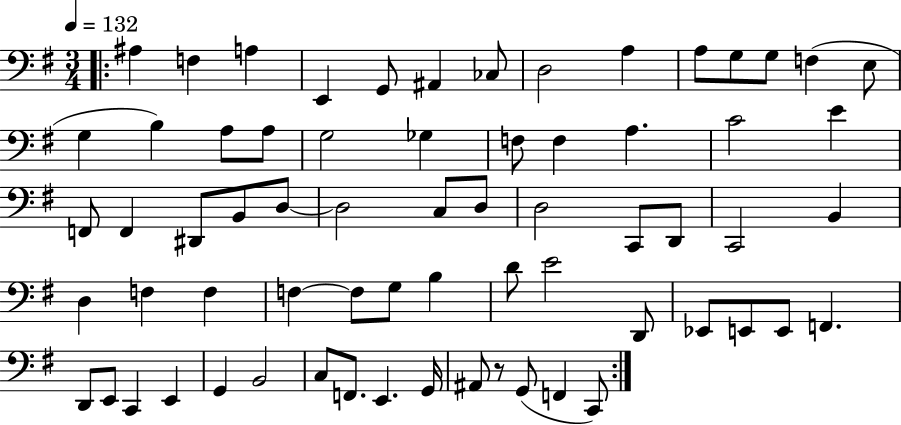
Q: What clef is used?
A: bass